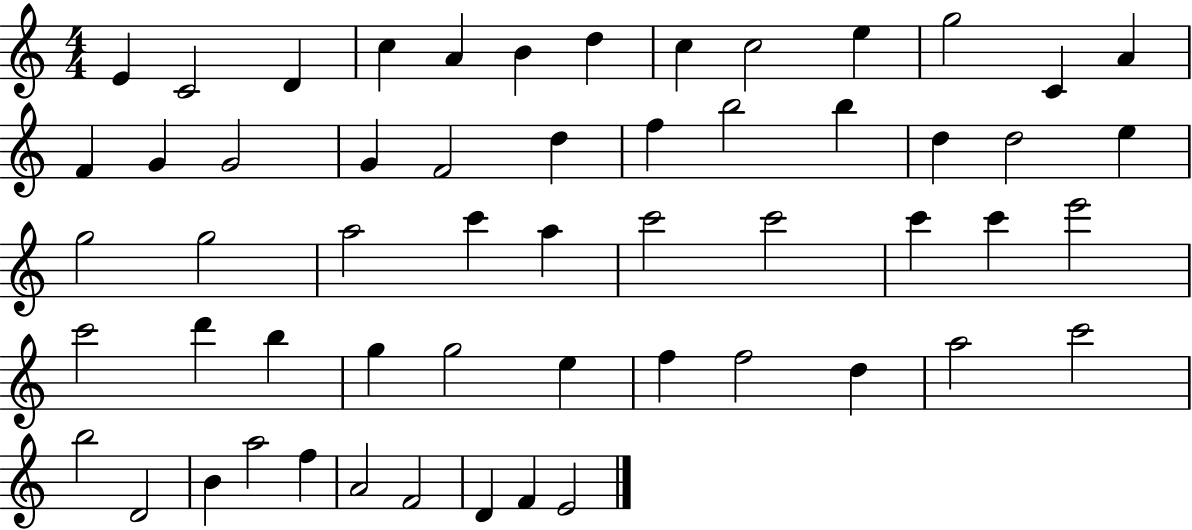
X:1
T:
M:4/4
L:1/8
K:C
E2 C4 D2 | c2 A2 B2 d2 | c2 c4 e2 | g4 C2 A2 |
F2 G2 G4 | G2 F4 d2 | f2 b4 b2 | d2 d4 e2 |
g4 g4 | a4 c'2 a2 | c'4 c'4 | c'2 c'2 e'4 |
c'4 d'2 b2 | g2 g4 e2 | f2 f4 d2 | a4 c'4 |
b4 D4 | B2 a4 f2 | A4 F4 | D2 F2 E4 |]